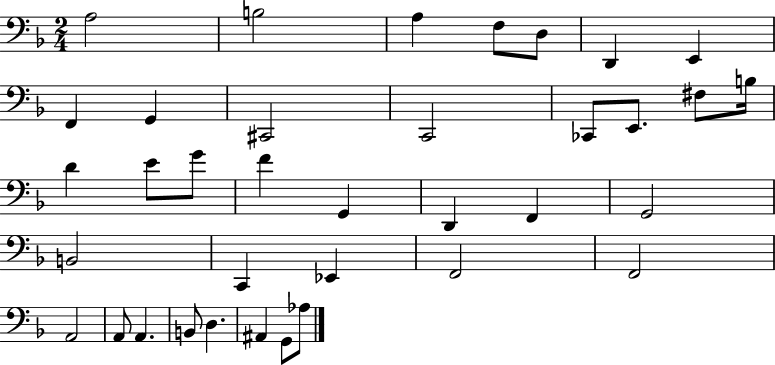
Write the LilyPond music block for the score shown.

{
  \clef bass
  \numericTimeSignature
  \time 2/4
  \key f \major
  a2 | b2 | a4 f8 d8 | d,4 e,4 | \break f,4 g,4 | cis,2 | c,2 | ces,8 e,8. fis8 b16 | \break d'4 e'8 g'8 | f'4 g,4 | d,4 f,4 | g,2 | \break b,2 | c,4 ees,4 | f,2 | f,2 | \break a,2 | a,8 a,4. | b,8 d4. | ais,4 g,8 aes8 | \break \bar "|."
}